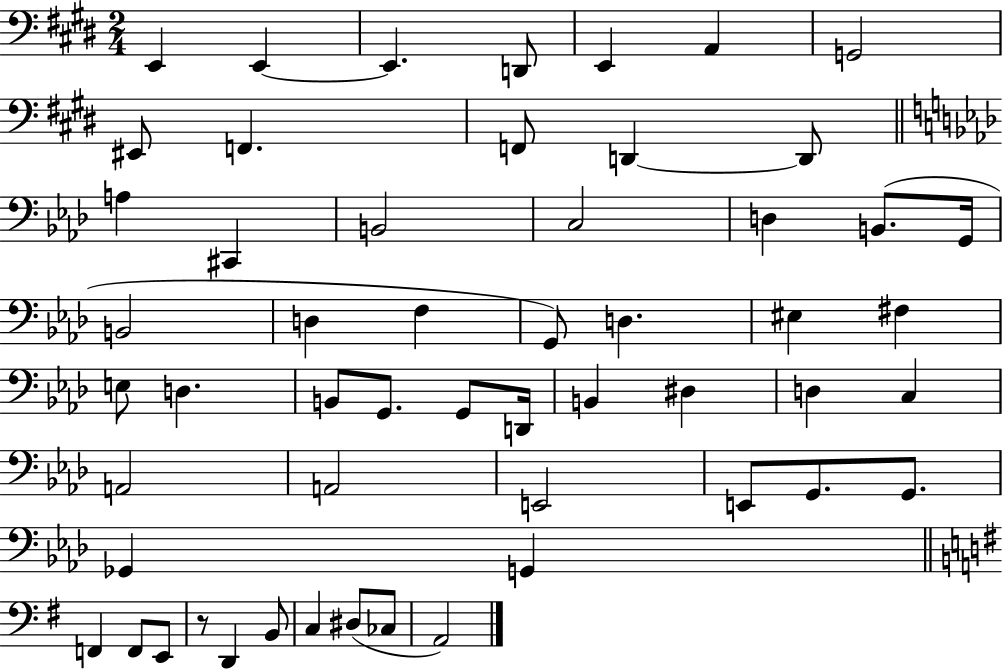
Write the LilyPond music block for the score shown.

{
  \clef bass
  \numericTimeSignature
  \time 2/4
  \key e \major
  e,4 e,4~ | e,4. d,8 | e,4 a,4 | g,2 | \break eis,8 f,4. | f,8 d,4~ d,8 | \bar "||" \break \key aes \major a4 cis,4 | b,2 | c2 | d4 b,8.( g,16 | \break b,2 | d4 f4 | g,8) d4. | eis4 fis4 | \break e8 d4. | b,8 g,8. g,8 d,16 | b,4 dis4 | d4 c4 | \break a,2 | a,2 | e,2 | e,8 g,8. g,8. | \break ges,4 g,4 | \bar "||" \break \key g \major f,4 f,8 e,8 | r8 d,4 b,8 | c4 dis8( ces8 | a,2) | \break \bar "|."
}